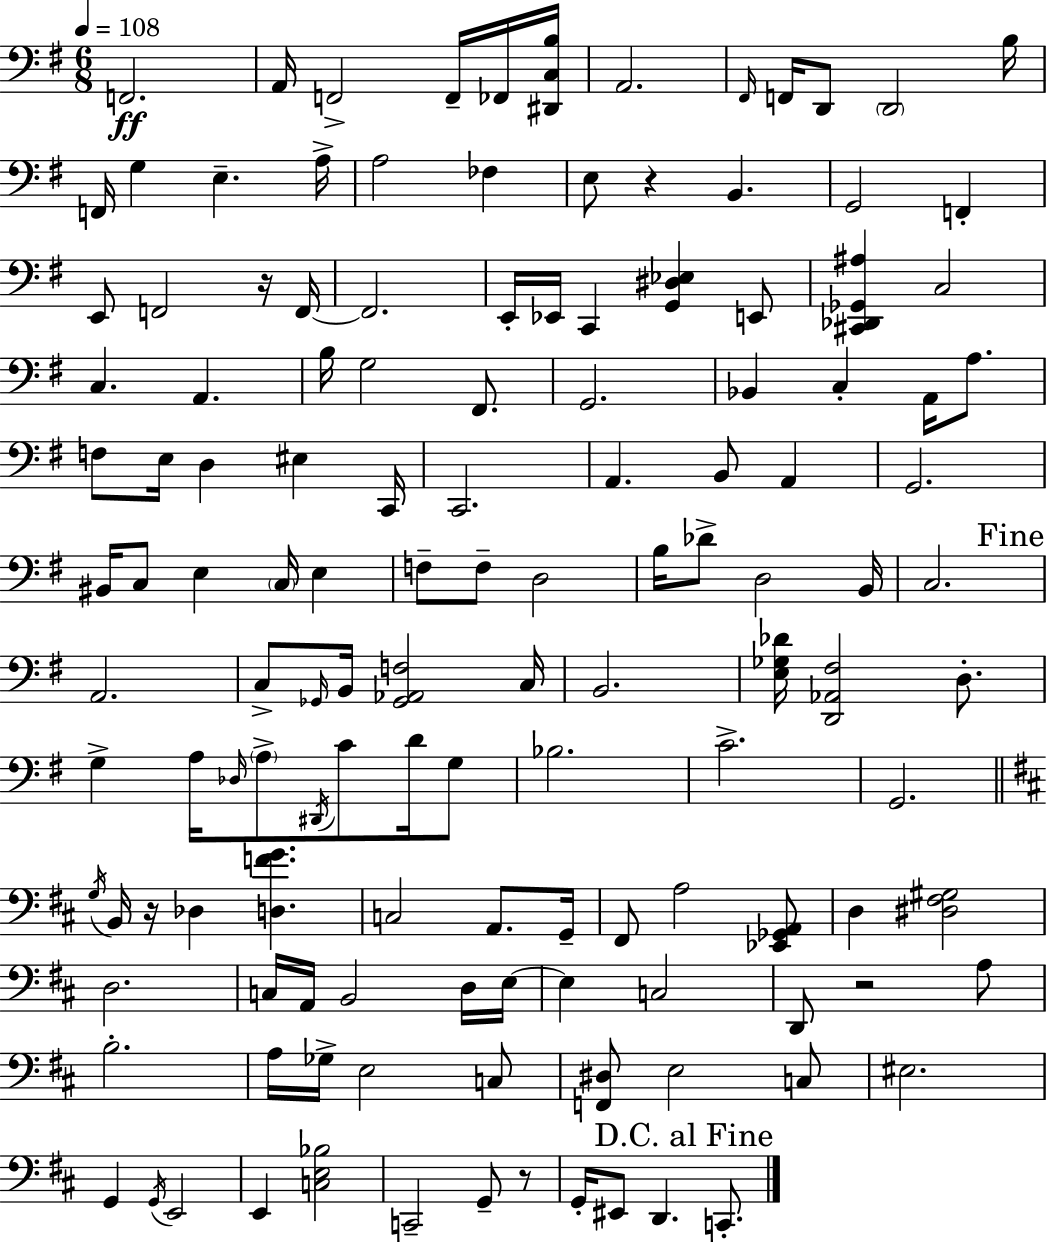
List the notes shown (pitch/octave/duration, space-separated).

F2/h. A2/s F2/h F2/s Fb2/s [D#2,C3,B3]/s A2/h. {F#2/s} F2/s D2/e D2/h B3/s F2/s G3/q E3/q. A3/s A3/h Fb3/q E3/e R/q B2/q. G2/h F2/q E2/e F2/h R/s F2/s F2/h. E2/s Eb2/s C2/q [G2,D#3,Eb3]/q E2/e [C#2,Db2,Gb2,A#3]/q C3/h C3/q. A2/q. B3/s G3/h F#2/e. G2/h. Bb2/q C3/q A2/s A3/e. F3/e E3/s D3/q E#3/q C2/s C2/h. A2/q. B2/e A2/q G2/h. B#2/s C3/e E3/q C3/s E3/q F3/e F3/e D3/h B3/s Db4/e D3/h B2/s C3/h. A2/h. C3/e {Gb2/s} B2/s [Gb2,Ab2,F3]/h C3/s B2/h. [E3,Gb3,Db4]/s [D2,Ab2,F#3]/h D3/e. G3/q A3/s {Db3/s} A3/e {D#2/s} C4/e D4/s G3/e Bb3/h. C4/h. G2/h. {G3/s} B2/s R/s Db3/q [D3,F4,G4]/q. C3/h A2/e. G2/s F#2/e A3/h [Eb2,Gb2,A2]/e D3/q [D#3,F#3,G#3]/h D3/h. C3/s A2/s B2/h D3/s E3/s E3/q C3/h D2/e R/h A3/e B3/h. A3/s Gb3/s E3/h C3/e [F2,D#3]/e E3/h C3/e E#3/h. G2/q {G2/s} E2/h E2/q [C3,E3,Bb3]/h C2/h G2/e R/e G2/s E#2/e D2/q. C2/e.